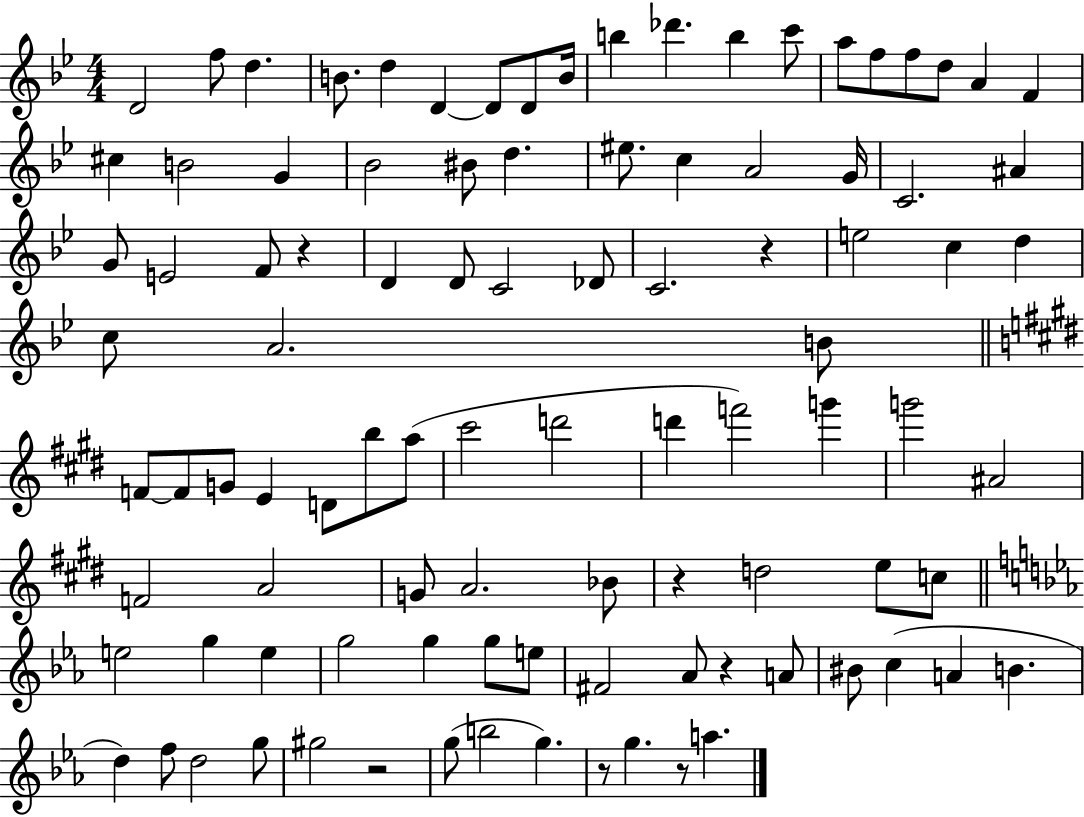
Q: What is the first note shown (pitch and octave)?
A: D4